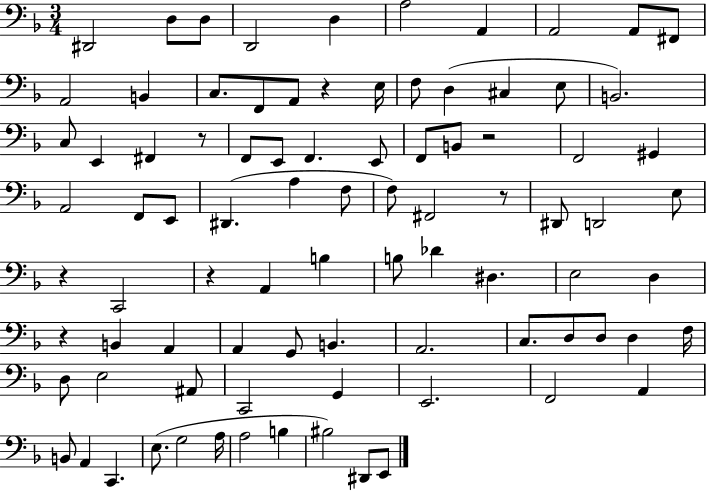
X:1
T:
M:3/4
L:1/8
K:F clef=bass
^D,,4 =D, =D, | D,,4 D,2 | A,4 A,,2 | A,,4 A,, ^F,, |
A,,4 =B,,2 | C,3/2 F,, A,, z2 E,/2 | F, (D,2 ^C,2 E, | =B,,6) |
C, E,,2 ^F,,2 z | F,, E,, F,,3 E,, | F,, =B,, z4 | F,,4 ^G,,2 |
A,,4 F,, E,, | (^D,,3 A,2 F, | F,) ^F,,4 z | ^D,, =D,,4 E, |
z2 C,,4 | z2 A,,2 =B,2 | =B, _D2 ^D,3 | E,4 D,2 |
z2 =B,,2 A,,2 | A,,2 G,, =B,,3 | A,,6 | C,3/2 D, D, D,2 F,/2 |
D, E,4 ^A,, | C,,4 G,,2 | E,,6 | F,,4 A,,2 |
=B,, A,,2 C,,3 | (E,3/2 G,4 A,/2 | A,4 =B,2 | ^B,4) ^D,, E,, |]